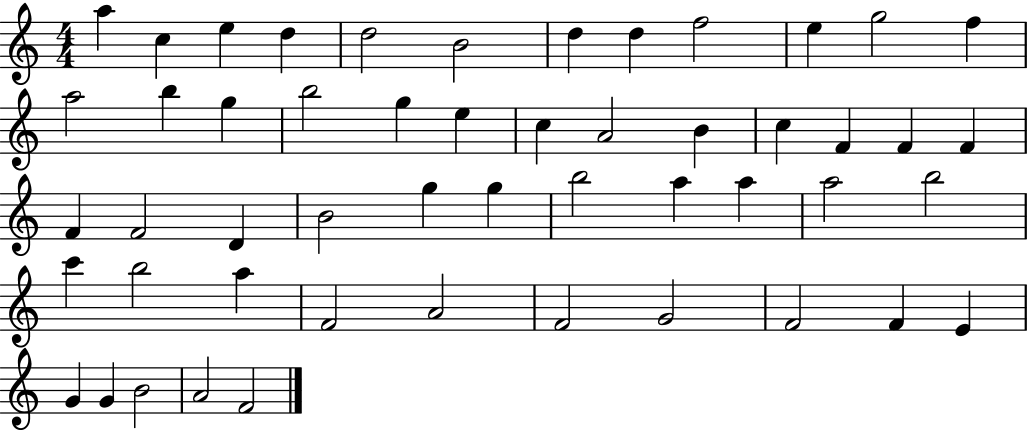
X:1
T:
M:4/4
L:1/8
K:C
a2 c2 e2 d2 | d4 B4 | d2 d2 f4 | e2 g4 f2 |
a4 b2 g2 | b4 g2 e2 | c2 A4 B2 | c2 F2 F2 F2 |
F2 F4 D2 | B4 g2 g2 | b4 a2 a2 | a4 b4 |
c'2 b4 a2 | F4 A4 | F4 G4 | F4 F2 E2 |
G2 G2 B4 | A4 F4 |]